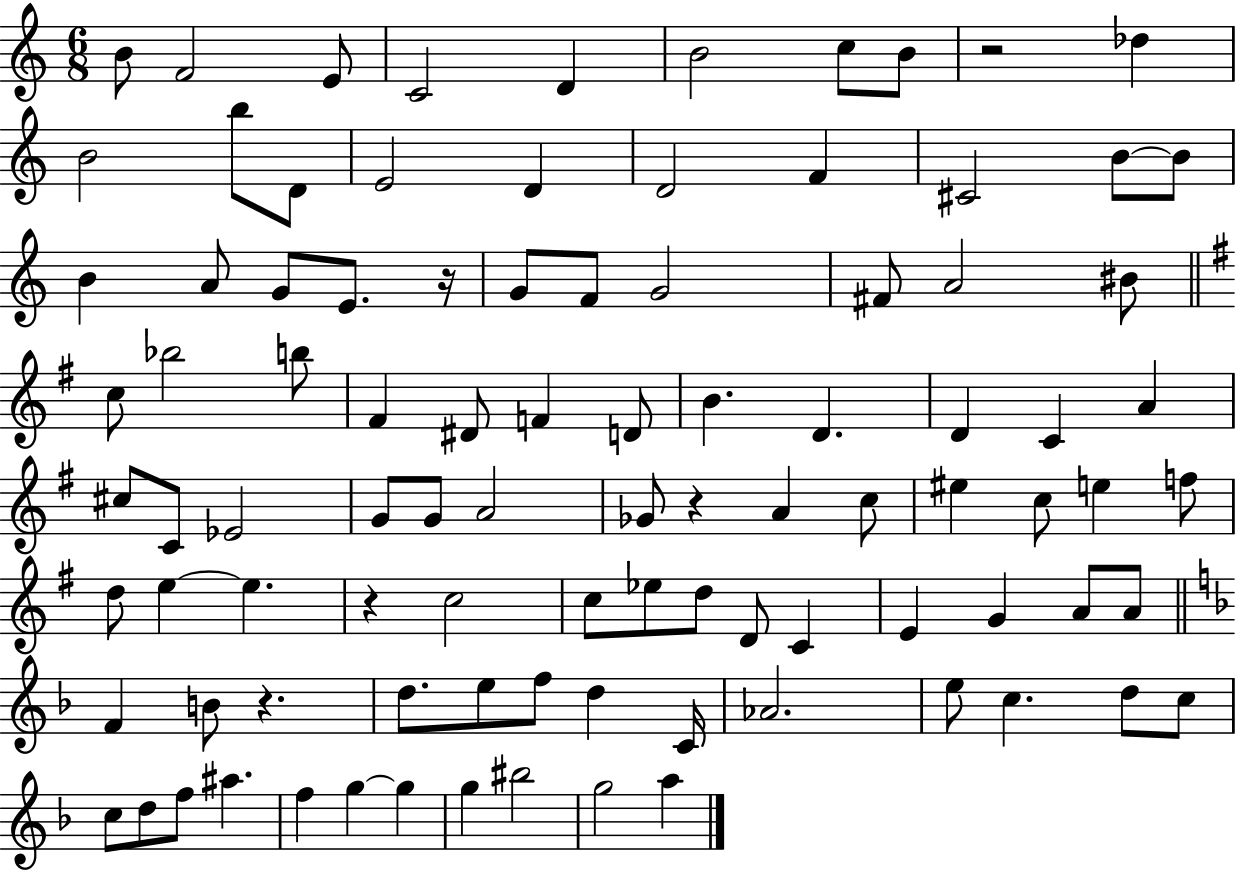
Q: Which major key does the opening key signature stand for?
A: C major